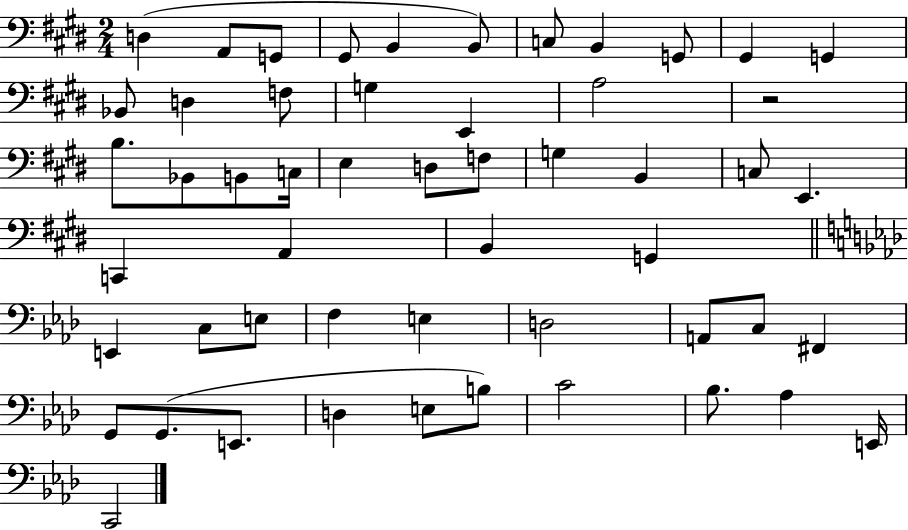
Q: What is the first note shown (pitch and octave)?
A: D3